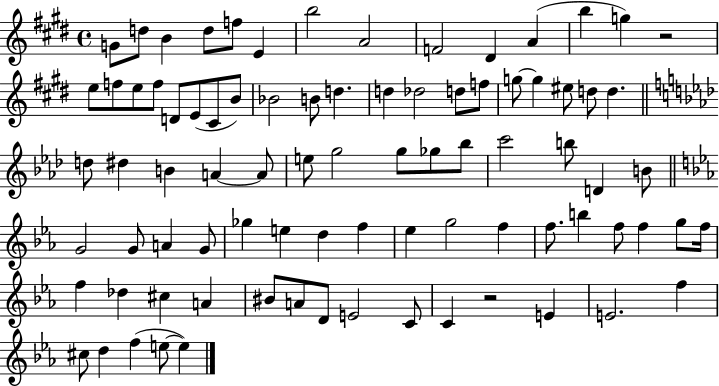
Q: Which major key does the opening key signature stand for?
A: E major